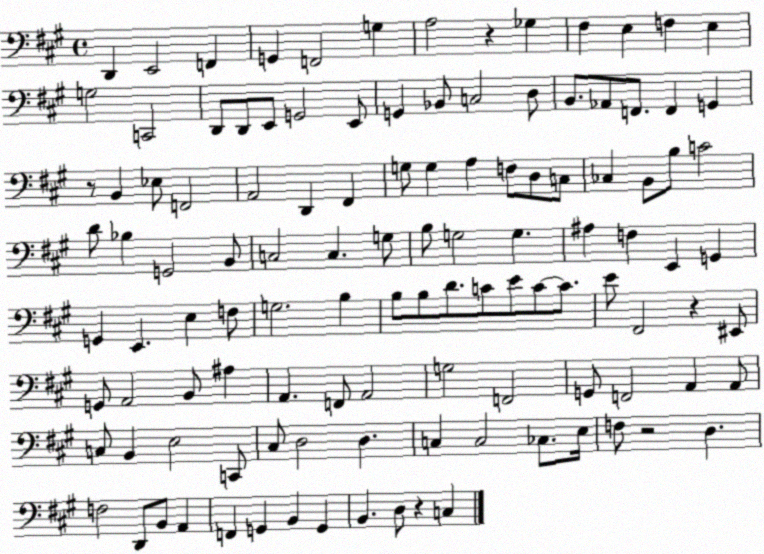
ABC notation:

X:1
T:
M:C
L:1/8
K:A clef=bass
D,,2 E,,4 =F,,2 | =G,,2 =F,,4 =G,2 | A,4 z2 _G,2 | F,2 E,2 =F,2 E,2 |
=G,4 =C,,4 | D,, D,, E,, =G,,4 E,, | =G,,2 _B,, =C,4 D, | B,,3/2 _A,, =F,,3/2 =F,,2 =G,,2 |
z B,,2 _E, =F,,4 | A,,4 D,,2 F,,2 | =G, =G,2 A,2 =F, D, =C, | _C,2 B,, B, =C4 |
D _B,2 =G,,4 =B,, | =C,4 =C,3 =G, | B, =G,4 =G,3 | ^A,2 =F,2 E,,2 =G,,2 |
=G,,2 E,,3 E,2 =F, | =G,6 B,2 | B, B, D3/2 =C E =C- =C3/2 | E F,,4 z2 ^E,, |
=G,, A,,4 B,, ^A,2 | A,,3 =F,, A,,4 | =G,4 =F,,4 | =G,, =F,,4 A,,2 A,, |
=C, B,,2 E,4 =C,, | C, D,4 D,3 | =C,2 =C,4 _C,3/2 E,/2 | =F, z4 D,3 |
=F,4 D,, B,, A,,2 | =F,,2 =G,,2 B,,2 =G,,2 | B,,3 D, z2 =C,2 |]